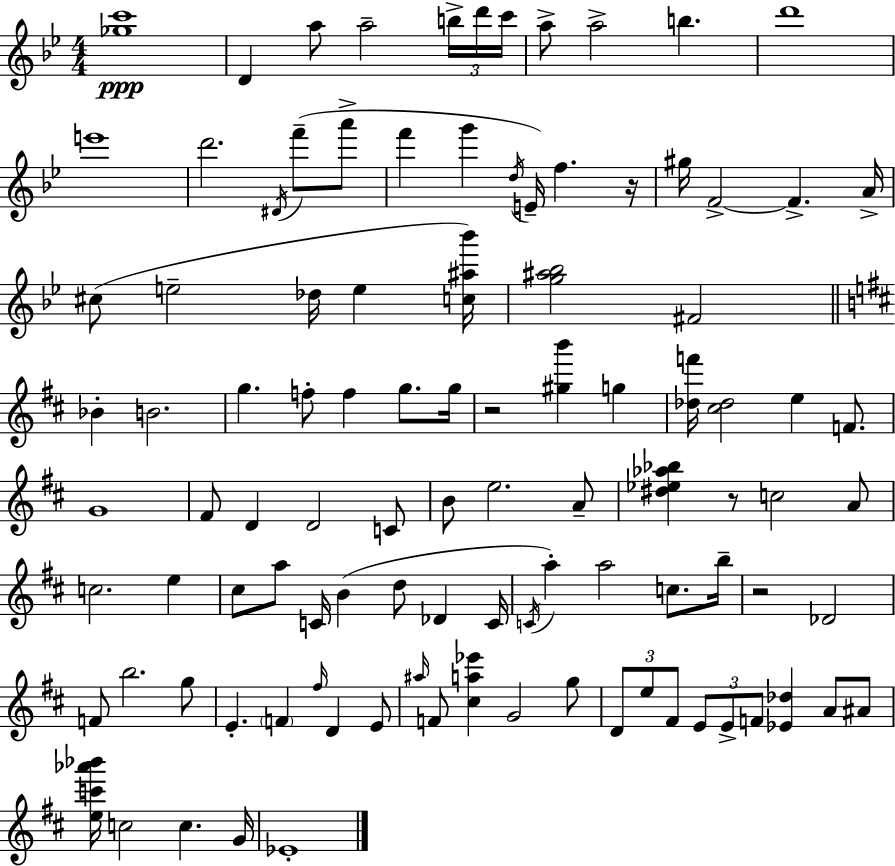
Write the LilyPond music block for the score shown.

{
  \clef treble
  \numericTimeSignature
  \time 4/4
  \key g \minor
  <ges'' c'''>1\ppp | d'4 a''8 a''2-- \tuplet 3/2 { b''16-> d'''16 c'''16 } | a''8-> a''2-> b''4. | d'''1 | \break e'''1 | d'''2. \acciaccatura { dis'16 }( f'''8-- a'''8-> | f'''4 g'''4 \acciaccatura { d''16 }) e'16-- f''4. r16 | gis''16 f'2->~ f'4.-> a'16-> | \break cis''8( e''2-- des''16 e''4 <c'' ais'' bes'''>16) | <g'' ais'' bes''>2 fis'2 | \bar "||" \break \key d \major bes'4-. b'2. | g''4. f''8-. f''4 g''8. g''16 | r2 <gis'' b'''>4 g''4 | <des'' f'''>16 <cis'' des''>2 e''4 f'8. | \break g'1 | fis'8 d'4 d'2 c'8 | b'8 e''2. a'8-- | <dis'' ees'' aes'' bes''>4 r8 c''2 a'8 | \break c''2. e''4 | cis''8 a''8 c'16 b'4( d''8 des'4 c'16 | \acciaccatura { c'16 }) a''4-. a''2 c''8. b''16-- | r2 des'2 | \break f'8 b''2. g''8 | e'4.-. \parenthesize f'4 \grace { fis''16 } d'4 e'8 | \grace { ais''16 } f'8 <cis'' a'' ees'''>4 g'2 g''8 | \tuplet 3/2 { d'8 e''8 fis'8 } \tuplet 3/2 { e'8 e'8-> f'8 } <ees' des''>4 a'8 ais'8 | \break <e'' c''' aes''' bes'''>16 c''2 c''4. g'16 | ees'1-. | \bar "|."
}